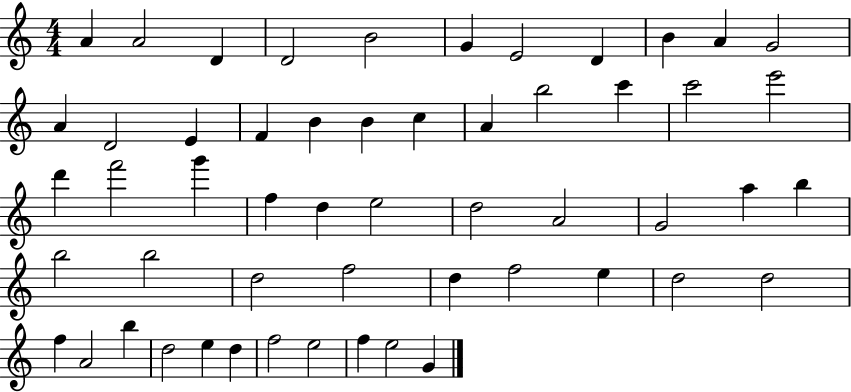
{
  \clef treble
  \numericTimeSignature
  \time 4/4
  \key c \major
  a'4 a'2 d'4 | d'2 b'2 | g'4 e'2 d'4 | b'4 a'4 g'2 | \break a'4 d'2 e'4 | f'4 b'4 b'4 c''4 | a'4 b''2 c'''4 | c'''2 e'''2 | \break d'''4 f'''2 g'''4 | f''4 d''4 e''2 | d''2 a'2 | g'2 a''4 b''4 | \break b''2 b''2 | d''2 f''2 | d''4 f''2 e''4 | d''2 d''2 | \break f''4 a'2 b''4 | d''2 e''4 d''4 | f''2 e''2 | f''4 e''2 g'4 | \break \bar "|."
}